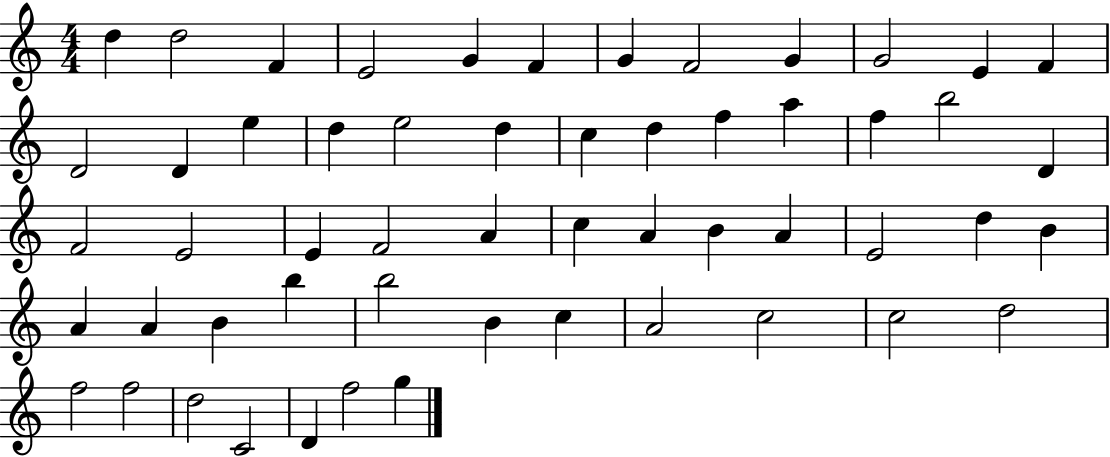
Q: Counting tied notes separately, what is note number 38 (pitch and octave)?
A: A4